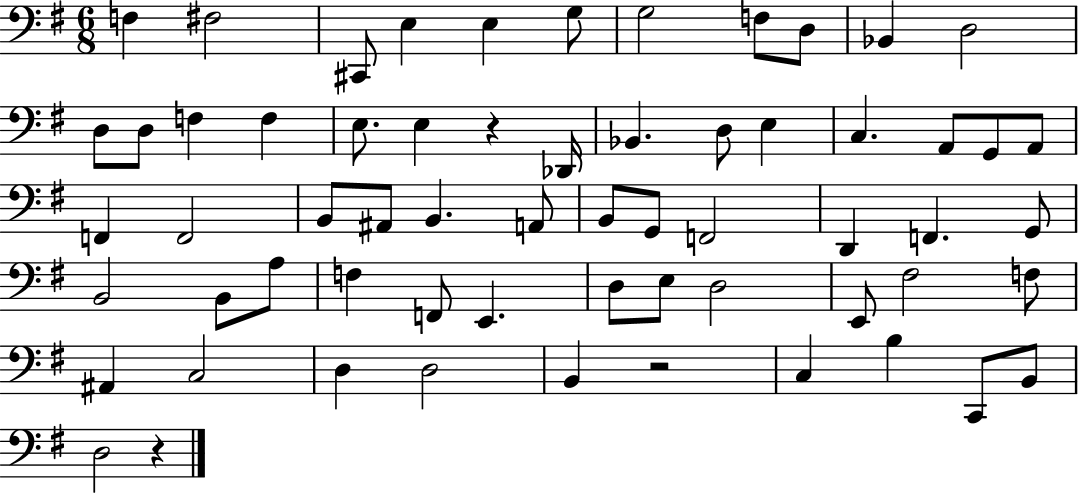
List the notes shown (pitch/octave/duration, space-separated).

F3/q F#3/h C#2/e E3/q E3/q G3/e G3/h F3/e D3/e Bb2/q D3/h D3/e D3/e F3/q F3/q E3/e. E3/q R/q Db2/s Bb2/q. D3/e E3/q C3/q. A2/e G2/e A2/e F2/q F2/h B2/e A#2/e B2/q. A2/e B2/e G2/e F2/h D2/q F2/q. G2/e B2/h B2/e A3/e F3/q F2/e E2/q. D3/e E3/e D3/h E2/e F#3/h F3/e A#2/q C3/h D3/q D3/h B2/q R/h C3/q B3/q C2/e B2/e D3/h R/q